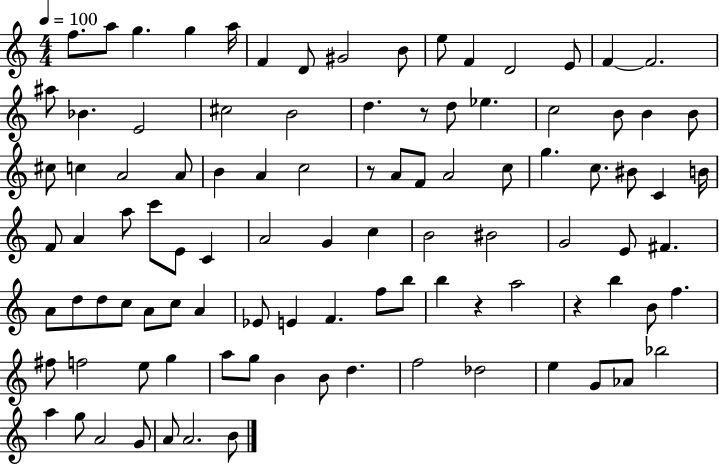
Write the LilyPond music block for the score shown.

{
  \clef treble
  \numericTimeSignature
  \time 4/4
  \key c \major
  \tempo 4 = 100
  f''8. a''8 g''4. g''4 a''16 | f'4 d'8 gis'2 b'8 | e''8 f'4 d'2 e'8 | f'4~ f'2. | \break ais''8 bes'4. e'2 | cis''2 b'2 | d''4. r8 d''8 ees''4. | c''2 b'8 b'4 b'8 | \break cis''8 c''4 a'2 a'8 | b'4 a'4 c''2 | r8 a'8 f'8 a'2 c''8 | g''4. c''8. bis'8 c'4 b'16 | \break f'8 a'4 a''8 c'''8 e'8 c'4 | a'2 g'4 c''4 | b'2 bis'2 | g'2 e'8 fis'4. | \break a'8 d''8 d''8 c''8 a'8 c''8 a'4 | ees'8 e'4 f'4. f''8 b''8 | b''4 r4 a''2 | r4 b''4 b'8 f''4. | \break fis''8 f''2 e''8 g''4 | a''8 g''8 b'4 b'8 d''4. | f''2 des''2 | e''4 g'8 aes'8 bes''2 | \break a''4 g''8 a'2 g'8 | a'8 a'2. b'8 | \bar "|."
}